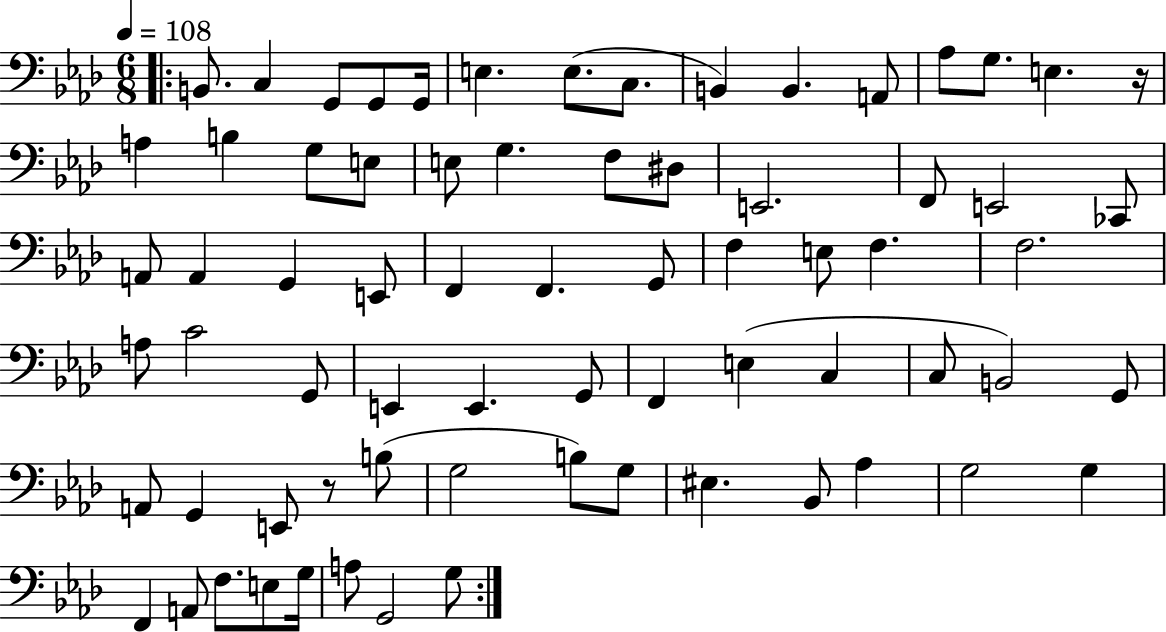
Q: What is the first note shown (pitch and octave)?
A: B2